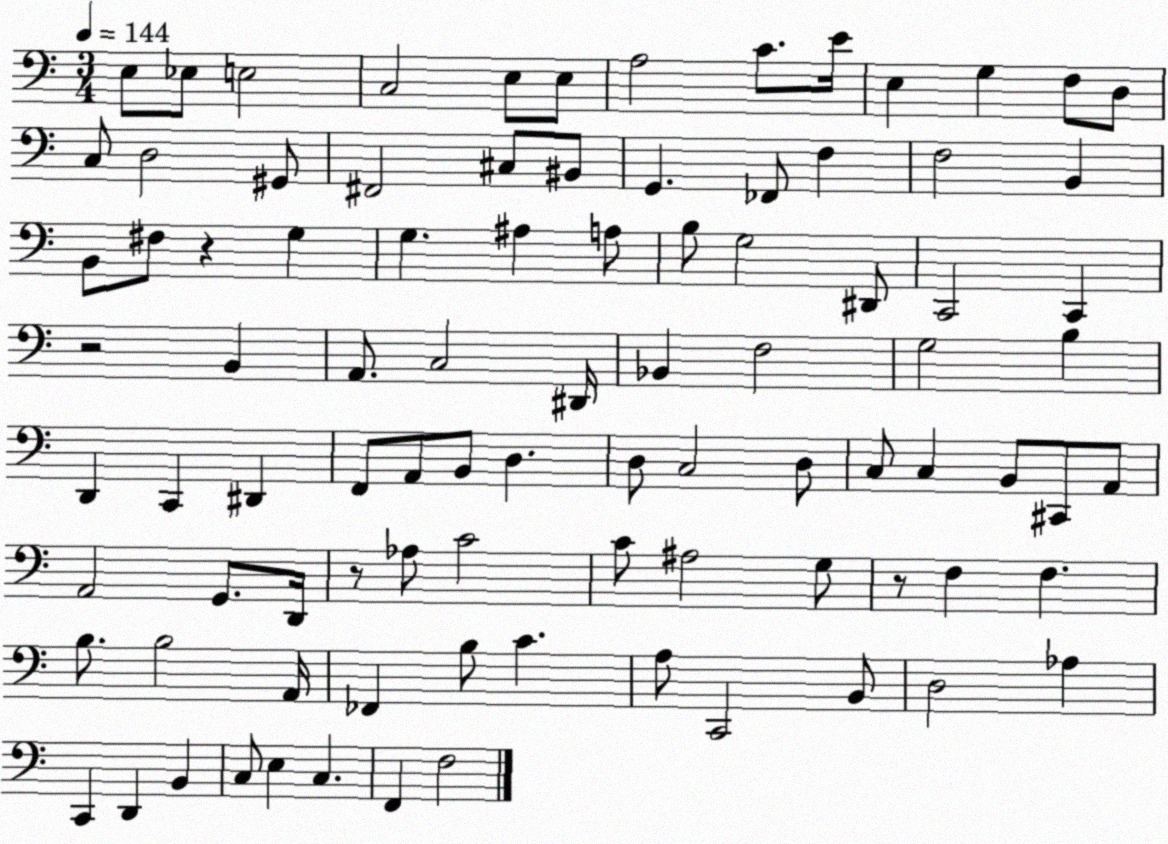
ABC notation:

X:1
T:
M:3/4
L:1/8
Q:1/4=144
K:C clef=bass
E, _E, =E,4 | C,4 E, E, | A,4 C3/2 E/2 | E,2 G,2 F, D, |
C, D,4 ^G,, | ^F,,4 ^C, ^B,, | G,,3 _F,, =F,2 | F,4 B,,2 |
B,, ^F, z2 G,2 | G,3 ^A,2 =A, | B, G,4 ^D,, | C,,4 C,,2 |
z4 B,,2 | A,,3/2 C,4 ^D,,/2 | _B,,2 F,4 | G,4 B,2 |
D,,2 C,,2 ^D,,2 | F,, A,, B,, D,3 | D, C,4 D, | C, C,2 B,, ^C,, A,, |
A,,4 G,,3/2 D,,/2 | z _A, C4 | C ^A,4 G, | z F,2 F,3 |
B,3/2 B,4 A,,/2 | _F,,2 B, C3 | A, C,,4 B,, | D,4 _A,2 |
C,,2 D,,2 B,,2 | C, E,2 C,3 | F,,2 F,4 |]